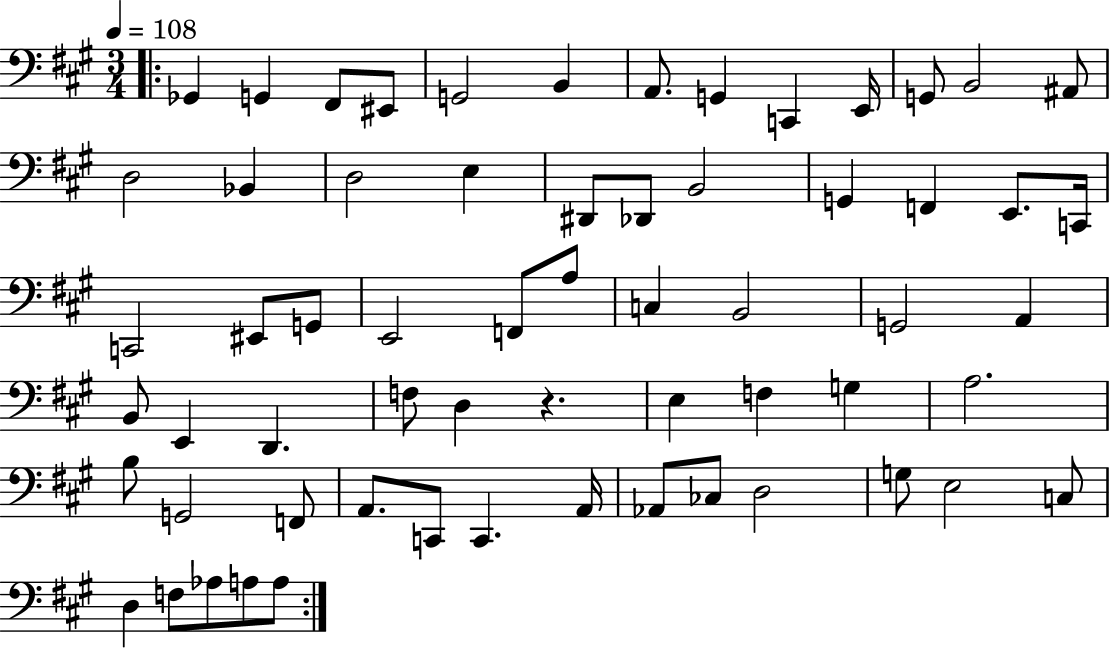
Gb2/q G2/q F#2/e E#2/e G2/h B2/q A2/e. G2/q C2/q E2/s G2/e B2/h A#2/e D3/h Bb2/q D3/h E3/q D#2/e Db2/e B2/h G2/q F2/q E2/e. C2/s C2/h E#2/e G2/e E2/h F2/e A3/e C3/q B2/h G2/h A2/q B2/e E2/q D2/q. F3/e D3/q R/q. E3/q F3/q G3/q A3/h. B3/e G2/h F2/e A2/e. C2/e C2/q. A2/s Ab2/e Cb3/e D3/h G3/e E3/h C3/e D3/q F3/e Ab3/e A3/e A3/e